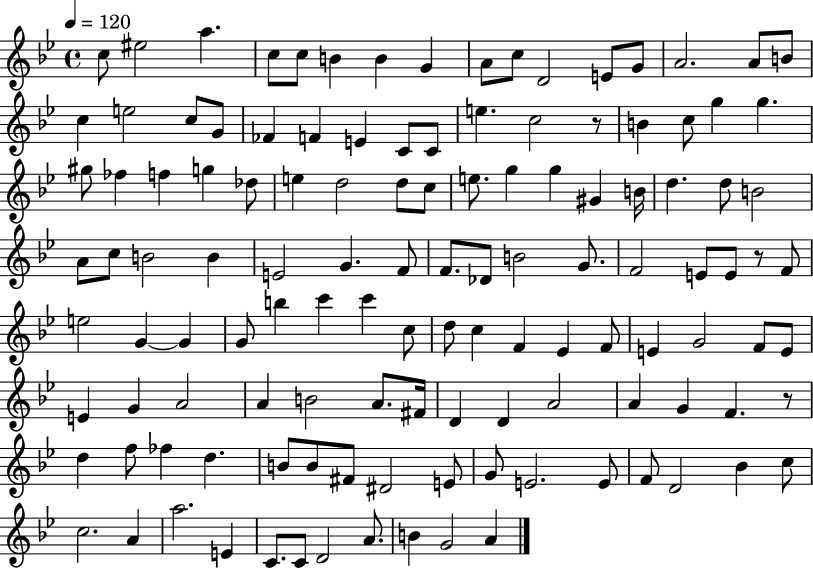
C5/e E#5/h A5/q. C5/e C5/e B4/q B4/q G4/q A4/e C5/e D4/h E4/e G4/e A4/h. A4/e B4/e C5/q E5/h C5/e G4/e Fb4/q F4/q E4/q C4/e C4/e E5/q. C5/h R/e B4/q C5/e G5/q G5/q. G#5/e Fb5/q F5/q G5/q Db5/e E5/q D5/h D5/e C5/e E5/e. G5/q G5/q G#4/q B4/s D5/q. D5/e B4/h A4/e C5/e B4/h B4/q E4/h G4/q. F4/e F4/e. Db4/e B4/h G4/e. F4/h E4/e E4/e R/e F4/e E5/h G4/q G4/q G4/e B5/q C6/q C6/q C5/e D5/e C5/q F4/q Eb4/q F4/e E4/q G4/h F4/e E4/e E4/q G4/q A4/h A4/q B4/h A4/e. F#4/s D4/q D4/q A4/h A4/q G4/q F4/q. R/e D5/q F5/e Fb5/q D5/q. B4/e B4/e F#4/e D#4/h E4/e G4/e E4/h. E4/e F4/e D4/h Bb4/q C5/e C5/h. A4/q A5/h. E4/q C4/e. C4/e D4/h A4/e. B4/q G4/h A4/q